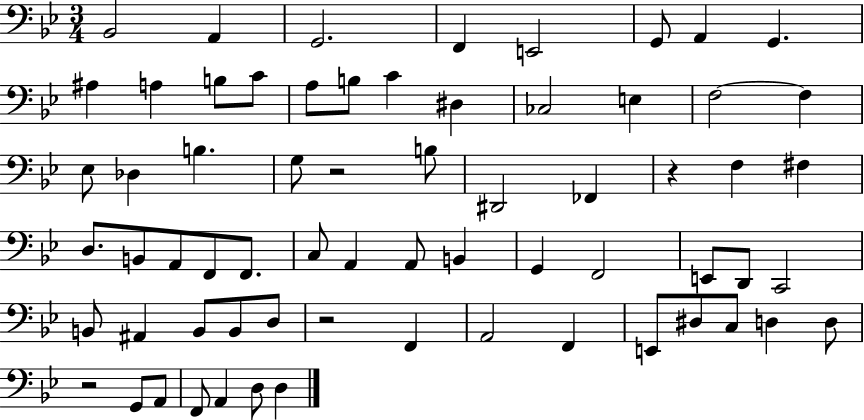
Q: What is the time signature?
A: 3/4